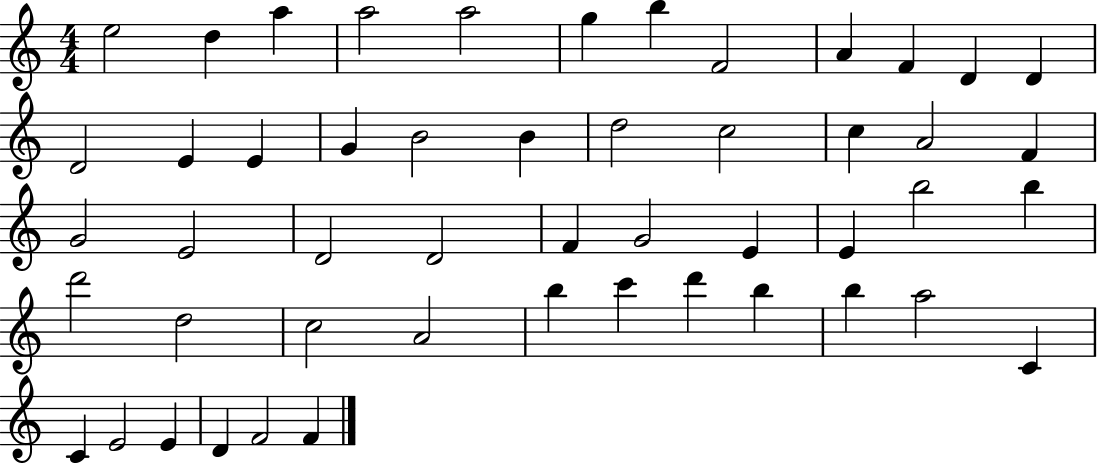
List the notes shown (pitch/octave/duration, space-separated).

E5/h D5/q A5/q A5/h A5/h G5/q B5/q F4/h A4/q F4/q D4/q D4/q D4/h E4/q E4/q G4/q B4/h B4/q D5/h C5/h C5/q A4/h F4/q G4/h E4/h D4/h D4/h F4/q G4/h E4/q E4/q B5/h B5/q D6/h D5/h C5/h A4/h B5/q C6/q D6/q B5/q B5/q A5/h C4/q C4/q E4/h E4/q D4/q F4/h F4/q